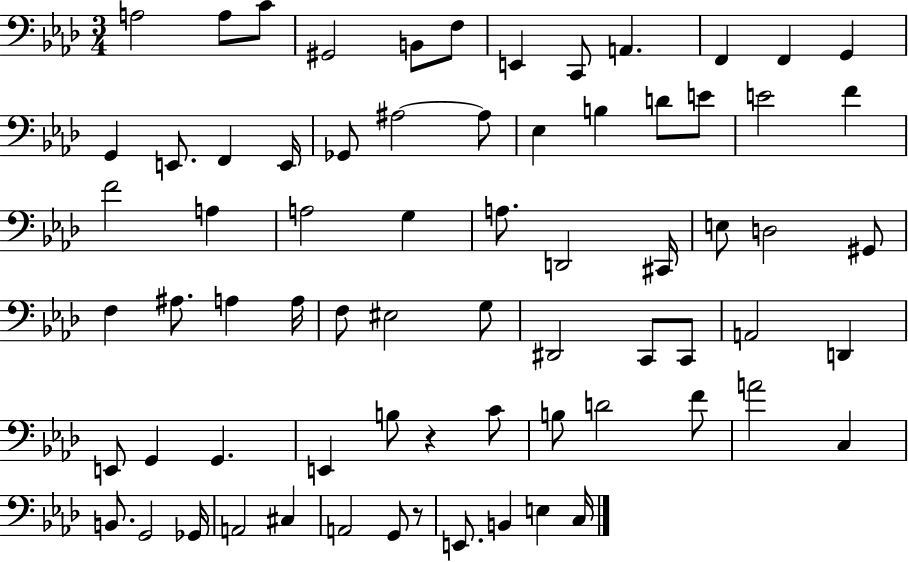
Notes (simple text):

A3/h A3/e C4/e G#2/h B2/e F3/e E2/q C2/e A2/q. F2/q F2/q G2/q G2/q E2/e. F2/q E2/s Gb2/e A#3/h A#3/e Eb3/q B3/q D4/e E4/e E4/h F4/q F4/h A3/q A3/h G3/q A3/e. D2/h C#2/s E3/e D3/h G#2/e F3/q A#3/e. A3/q A3/s F3/e E#3/h G3/e D#2/h C2/e C2/e A2/h D2/q E2/e G2/q G2/q. E2/q B3/e R/q C4/e B3/e D4/h F4/e A4/h C3/q B2/e. G2/h Gb2/s A2/h C#3/q A2/h G2/e R/e E2/e. B2/q E3/q C3/s